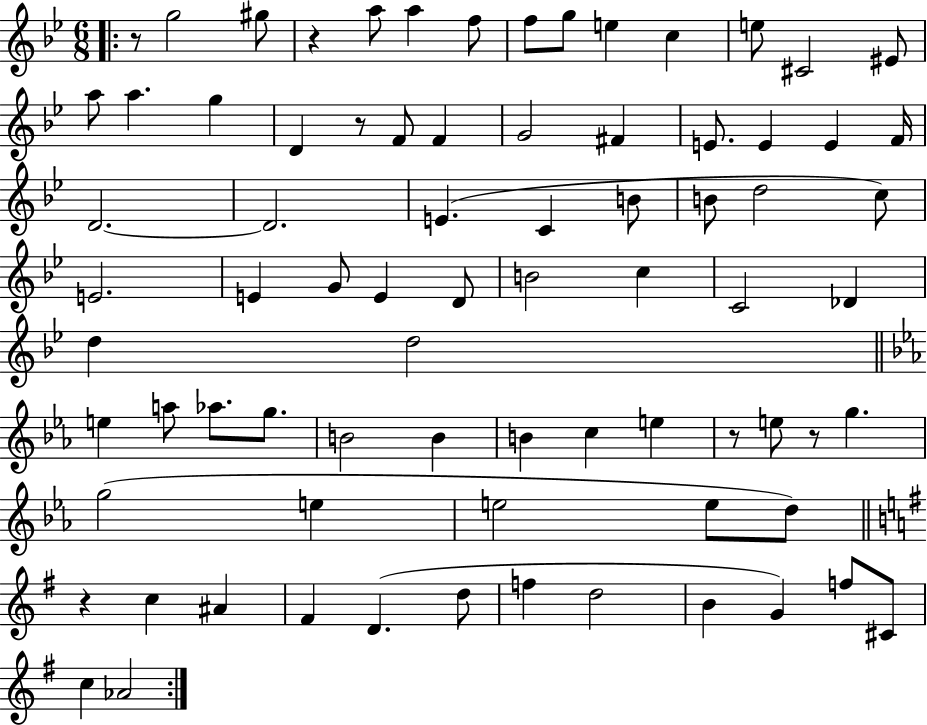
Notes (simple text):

R/e G5/h G#5/e R/q A5/e A5/q F5/e F5/e G5/e E5/q C5/q E5/e C#4/h E#4/e A5/e A5/q. G5/q D4/q R/e F4/e F4/q G4/h F#4/q E4/e. E4/q E4/q F4/s D4/h. D4/h. E4/q. C4/q B4/e B4/e D5/h C5/e E4/h. E4/q G4/e E4/q D4/e B4/h C5/q C4/h Db4/q D5/q D5/h E5/q A5/e Ab5/e. G5/e. B4/h B4/q B4/q C5/q E5/q R/e E5/e R/e G5/q. G5/h E5/q E5/h E5/e D5/e R/q C5/q A#4/q F#4/q D4/q. D5/e F5/q D5/h B4/q G4/q F5/e C#4/e C5/q Ab4/h